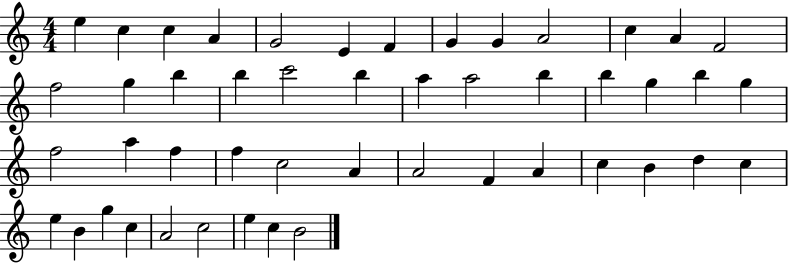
X:1
T:
M:4/4
L:1/8
K:C
e2 c2 c2 A2 | G4 E2 F2 | G2 G2 A4 | c2 A2 F4 |
f4 g2 b2 | b2 c'4 b2 | a2 a4 b2 | b2 g2 b2 g2 |
f4 a2 f2 | f2 c4 A2 | A4 F2 A2 | c2 B2 d2 c2 |
e2 B2 g2 c2 | A4 c4 | e2 c2 B4 |]